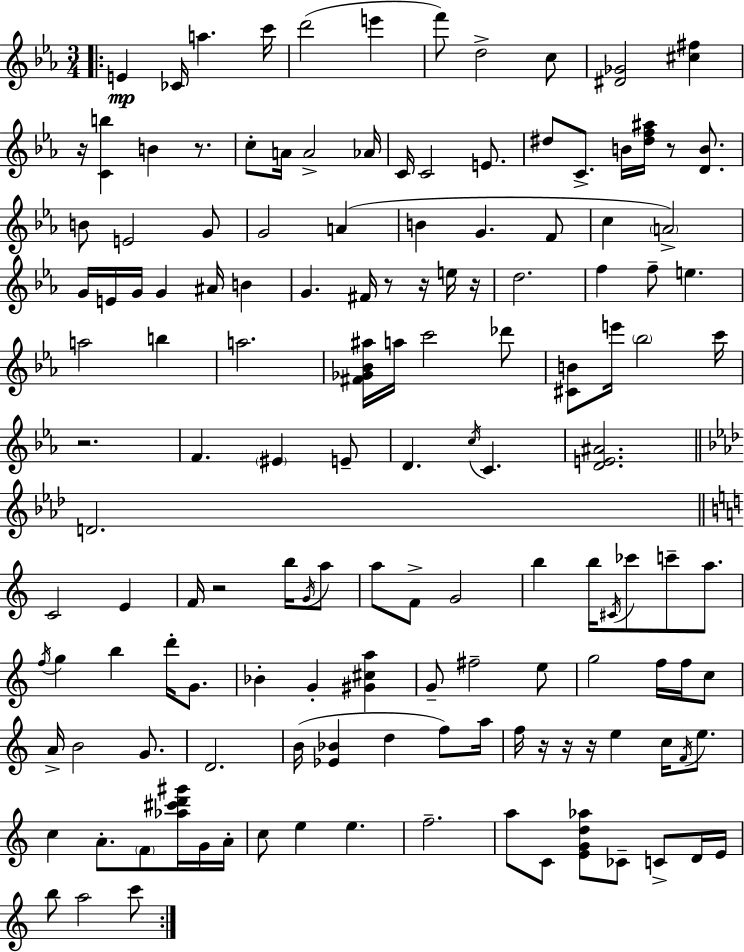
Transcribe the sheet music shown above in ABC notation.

X:1
T:
M:3/4
L:1/8
K:Cm
|: !mp!=E2 _C/2 =a3 =c'/2 | (d'4 =e'2 | f') !accent!d4 c | [^D_G]4 [^c^f]2 |
z/2 [C=b]2 =B2 z3/2 | .c =A/2 !accent!=A4 _A/2 | C/2 C4 =E3/2 | ^d !accent!C3/2 =B/2 [^df^a]/2 z [=D=B]3/2 |
=B =E4 G | G4 (=A2 | =B2 G3 F | c2 !accent!=A4) |
G/2 =E/2 G/2 G2 ^A/2 =B2 | G3 ^F/2 z z/2 =e/2 z/2 | d6 | f2 !tenuto!f =e3 |
=a4 =b2 | =a6 | [^F_GB^a]/2 =a/2 c'4 _d' | [^C=B] =e'/2 _b4 =c'/2 |
z6 | F3 ^E2 !tenuto!=E | D3 {/c/2} C3 | [D=E^A]6 ||
K:Fm
=D6 ||
K:C
C4 E2 | F/2 z4 b/2 {/G/2} a | a !accent!F G4 | b2 b/2 {/^C/2} _c' !tenuto!=c' a3/2 |
{/f/2} g2 b2 .d'/2 G3/2 | ._B2 .G2 [^G^ca]2 | !tenuto!G !tenuto!^f4 e | g4 f/2 f/2 c |
!accent!A/2 B4 G3/2 | D6 | (B/2 [_E_B]2 d2 f) a/2 | f/2 z/2 z/2 z/2 e2 c/2 {/F/2} e3/2 |
c2 .A3/2 F [_a^c'd'^g']/2 =G/2 .=A/2 | c e2 e3 | !tenuto!f6 | a C [EGd_a] !tenuto!_C !accent!=C D/2 E/2 |
b a4 c' :|